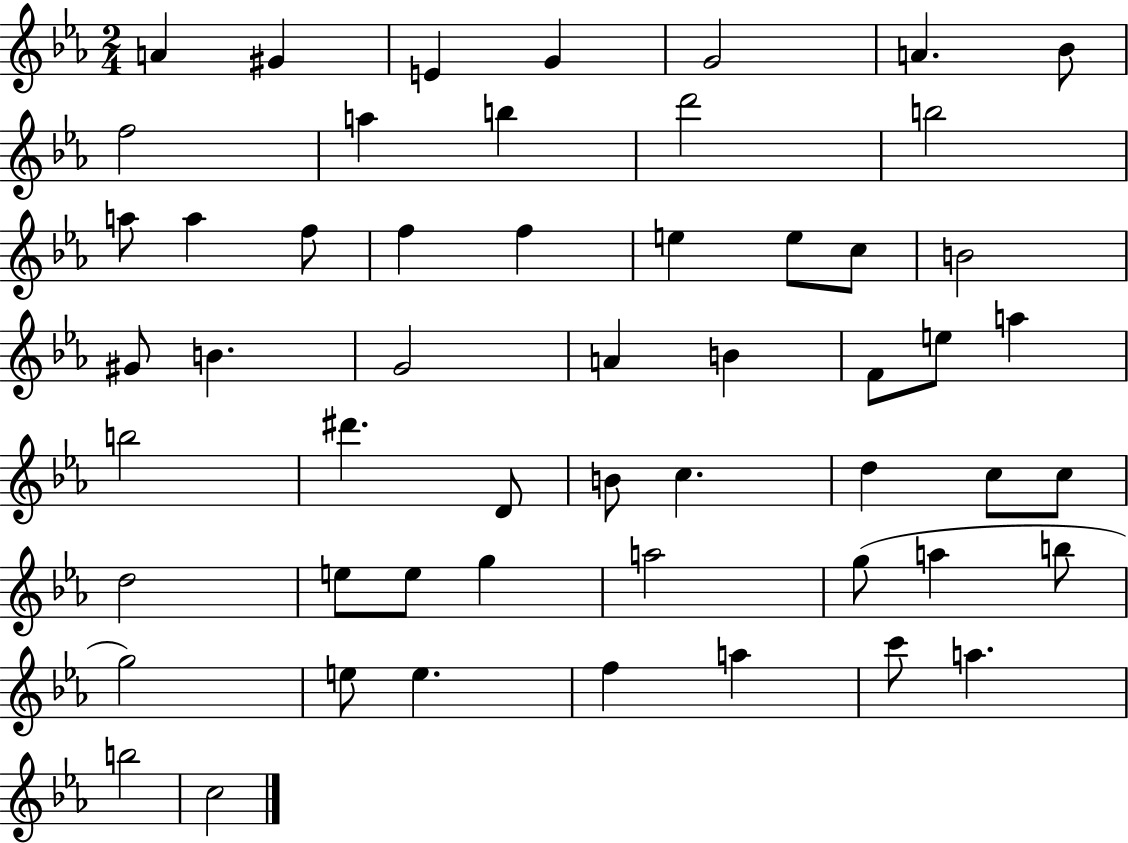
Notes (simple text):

A4/q G#4/q E4/q G4/q G4/h A4/q. Bb4/e F5/h A5/q B5/q D6/h B5/h A5/e A5/q F5/e F5/q F5/q E5/q E5/e C5/e B4/h G#4/e B4/q. G4/h A4/q B4/q F4/e E5/e A5/q B5/h D#6/q. D4/e B4/e C5/q. D5/q C5/e C5/e D5/h E5/e E5/e G5/q A5/h G5/e A5/q B5/e G5/h E5/e E5/q. F5/q A5/q C6/e A5/q. B5/h C5/h